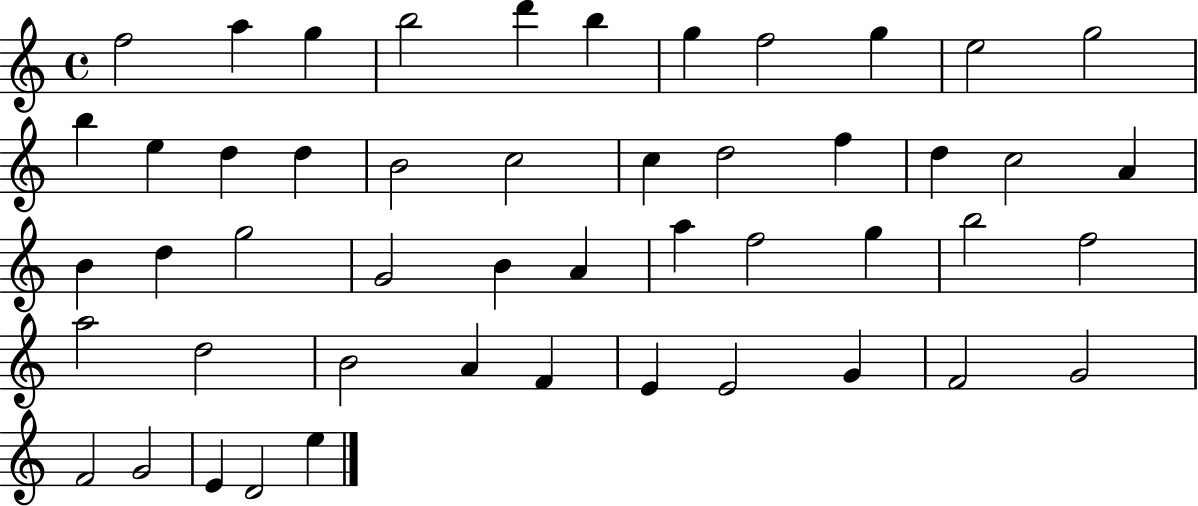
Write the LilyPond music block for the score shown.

{
  \clef treble
  \time 4/4
  \defaultTimeSignature
  \key c \major
  f''2 a''4 g''4 | b''2 d'''4 b''4 | g''4 f''2 g''4 | e''2 g''2 | \break b''4 e''4 d''4 d''4 | b'2 c''2 | c''4 d''2 f''4 | d''4 c''2 a'4 | \break b'4 d''4 g''2 | g'2 b'4 a'4 | a''4 f''2 g''4 | b''2 f''2 | \break a''2 d''2 | b'2 a'4 f'4 | e'4 e'2 g'4 | f'2 g'2 | \break f'2 g'2 | e'4 d'2 e''4 | \bar "|."
}